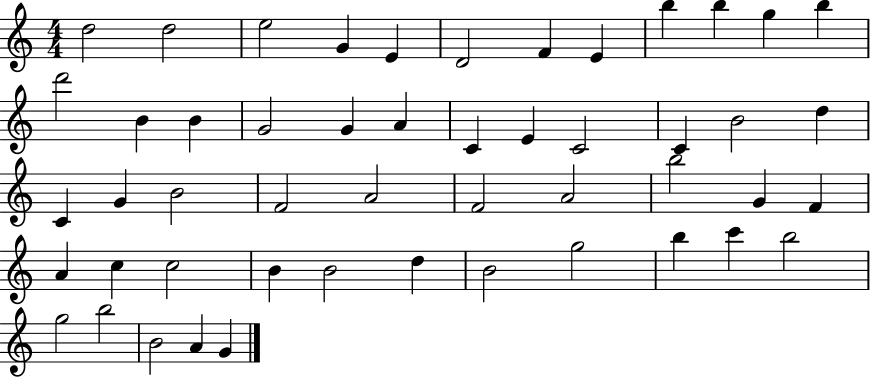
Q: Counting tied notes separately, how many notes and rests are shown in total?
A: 50